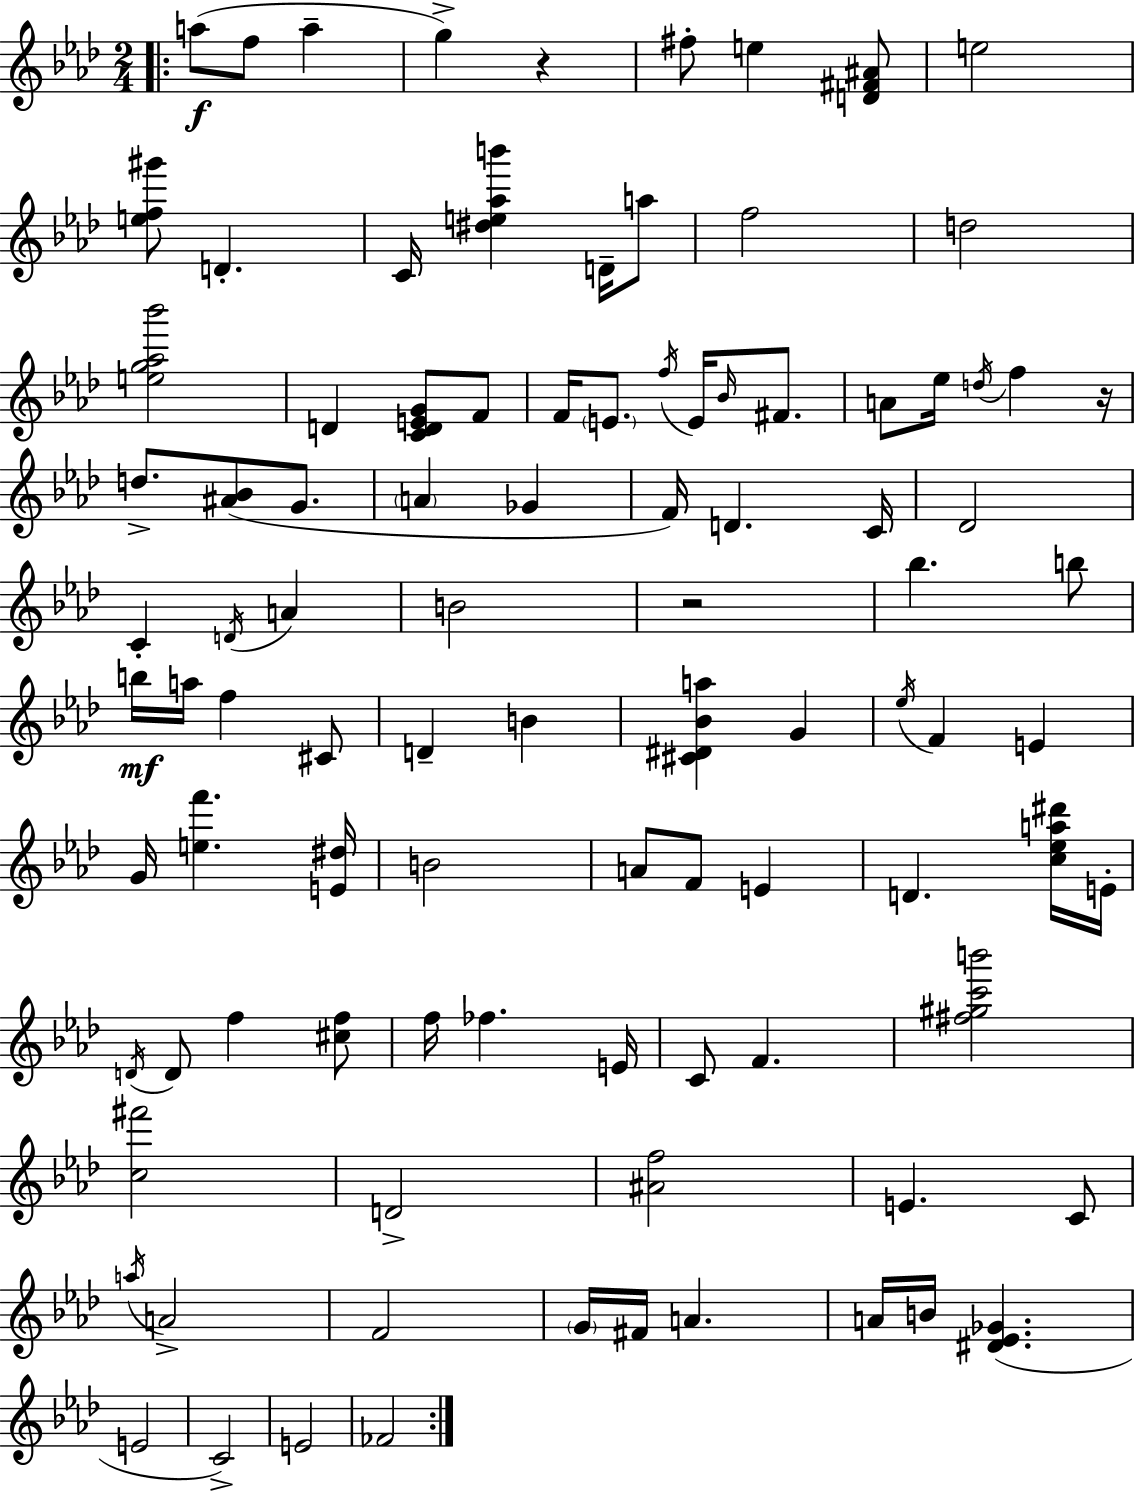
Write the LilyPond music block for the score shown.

{
  \clef treble
  \numericTimeSignature
  \time 2/4
  \key f \minor
  \repeat volta 2 { \bar ".|:" a''8(\f f''8 a''4-- | g''4->) r4 | fis''8-. e''4 <d' fis' ais'>8 | e''2 | \break <e'' f'' gis'''>8 d'4.-. | c'16 <dis'' e'' aes'' b'''>4 d'16-- a''8 | f''2 | d''2 | \break <e'' g'' aes'' bes'''>2 | d'4 <c' d' e' g'>8 f'8 | f'16 \parenthesize e'8. \acciaccatura { f''16 } e'16 \grace { bes'16 } fis'8. | a'8 ees''16 \acciaccatura { d''16 } f''4 r16 | \break d''8.-> <ais' bes'>8( g'8. | \parenthesize a'4 ges'4 | f'16) d'4. c'16 | des'2 | \break c'4-. \acciaccatura { d'16 } a'4 | b'2 | r2 | bes''4. b''8 | \break b''16\mf a''16 f''4 cis'8 | d'4-- b'4 | <cis' dis' bes' a''>4 g'4 | \acciaccatura { ees''16 } f'4 e'4 | \break g'16 <e'' f'''>4. <e' dis''>16 | b'2 | a'8 f'8 e'4 | d'4. <c'' ees'' a'' dis'''>16 e'16-. | \break \acciaccatura { d'16 } d'8 f''4 <cis'' f''>8 | f''16 fes''4. e'16 | c'8 f'4. | <fis'' gis'' c''' b'''>2 | \break <c'' fis'''>2 | d'2-> | <ais' f''>2 | e'4. c'8 | \break \acciaccatura { a''16 } a'2-> | f'2 | \parenthesize g'16 fis'16 a'4. | a'16 b'16 <dis' ees' ges'>4.( | \break e'2 | c'2->) | e'2 | fes'2 | \break }
}